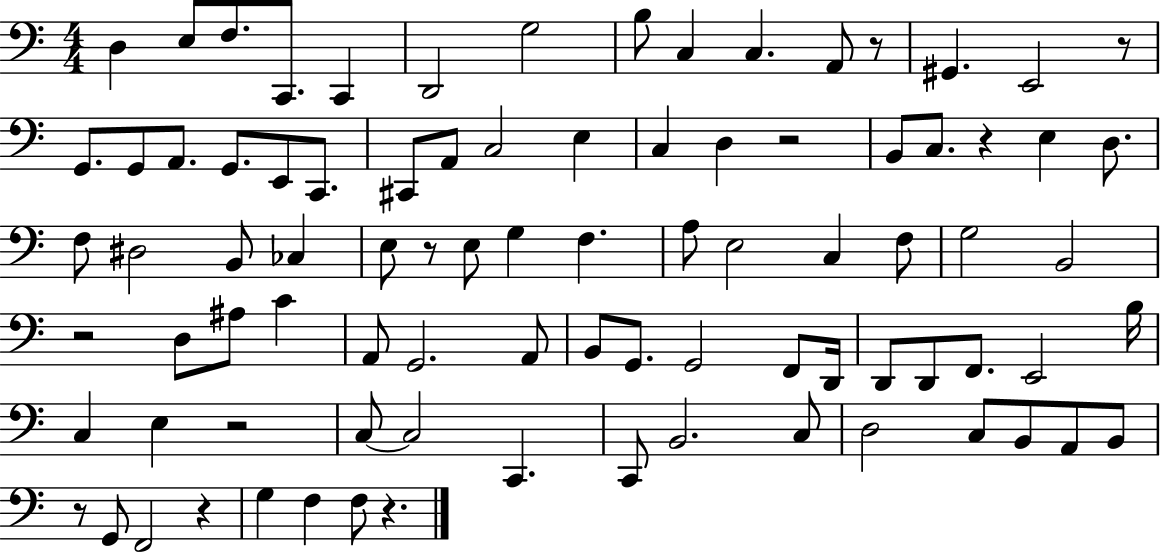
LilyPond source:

{
  \clef bass
  \numericTimeSignature
  \time 4/4
  \key c \major
  d4 e8 f8. c,8. c,4 | d,2 g2 | b8 c4 c4. a,8 r8 | gis,4. e,2 r8 | \break g,8. g,8 a,8. g,8. e,8 c,8. | cis,8 a,8 c2 e4 | c4 d4 r2 | b,8 c8. r4 e4 d8. | \break f8 dis2 b,8 ces4 | e8 r8 e8 g4 f4. | a8 e2 c4 f8 | g2 b,2 | \break r2 d8 ais8 c'4 | a,8 g,2. a,8 | b,8 g,8. g,2 f,8 d,16 | d,8 d,8 f,8. e,2 b16 | \break c4 e4 r2 | c8~ c2 c,4. | c,8 b,2. c8 | d2 c8 b,8 a,8 b,8 | \break r8 g,8 f,2 r4 | g4 f4 f8 r4. | \bar "|."
}